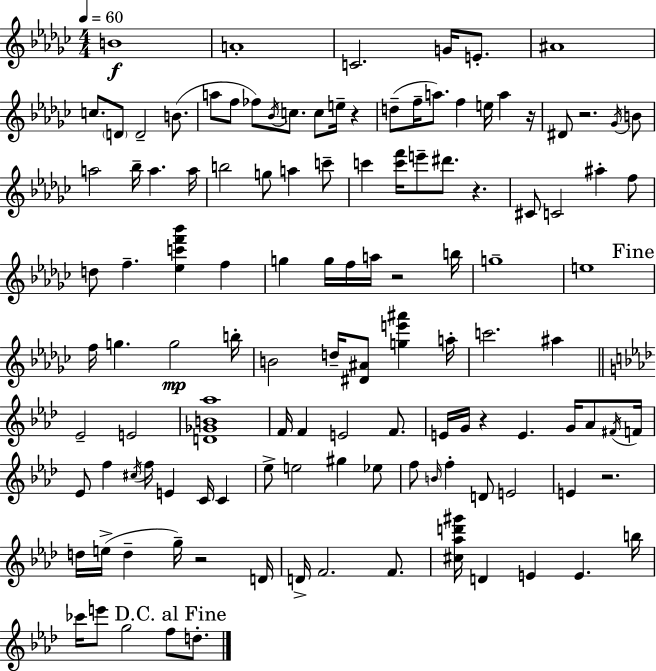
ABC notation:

X:1
T:
M:4/4
L:1/8
Q:1/4=60
K:Ebm
!f!=B8 | .=A8 | =C6 =G/2 .=E3/2 | ^A8 |
=c3/2 =D !tenuto!=D4 (=B3/2 | =a f _f) {/B/2} =c3/2 =c !tenuto!=e/2 z2 | (!tenuto!=d !tenuto!f/2 =a3/2) f2 =e/2 =a2 z/2 | ^D z6 {/G/2} =B |
=a4 !tenuto!b/2 =a3 =a/2 | =b4 =g =a2 !tenuto!=c' | =c'2 [=c'f']/2 !tenuto!=e' ^d'3/2 z3 | ^C =C4 .^a2 f |
=d !tenuto!f3 [e=c'f'b']2 f2 | =g2 =g/2 f/2 =a/2 z4 =b/2 | !tenuto!=g8 | =e8 "^Fine"|
f/2 =g3 !mp!=g4 .=b/2 | =B4 !tenuto!=d/2 [^D^A] [=g=e'^a']2 .=a/2 | =c'6 ^a2 ||
K:Fm
!tenuto!E4 =E4 | [=D_G=Ba]8 | F/2 F2 =E4 F3/2 | =E/2 G/2 z2 =E3 G/2 A {/^F/2} =F/2 |
E f2 {/^c/2} f/2 =E2 =C/2 =C2 | !accent!e =e4 ^g2 _e | f {=B/2} .f2 =D =E4 | =E2 z6 |
=d/2 (!accent!=e/2 !tenuto!=d2 !tenuto!g/2) z4 =D/2 | !accent!=D/2 F6 F3/2 | [^ca=d'^g']/2 =D2 =E2 =E3 =b/2 | _c'/2 =e' g4 f .=d3/2 "^D.C. al Fine"|]